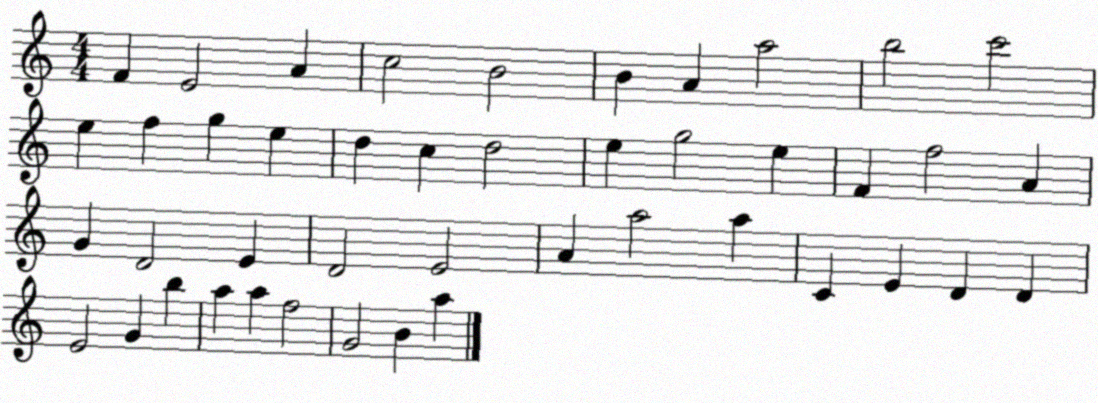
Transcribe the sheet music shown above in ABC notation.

X:1
T:
M:4/4
L:1/8
K:C
F2 E4 A2 | c4 B4 | B2 A2 a4 | b4 c'4 |
e2 f2 g2 e2 | d2 c2 d4 | e2 g4 e2 | F2 f4 A2 |
G2 D4 E2 | D4 E4 | A2 a4 a2 | C2 E2 D2 D2 |
E4 G2 b2 | a2 a2 f4 | G4 B2 a2 |]